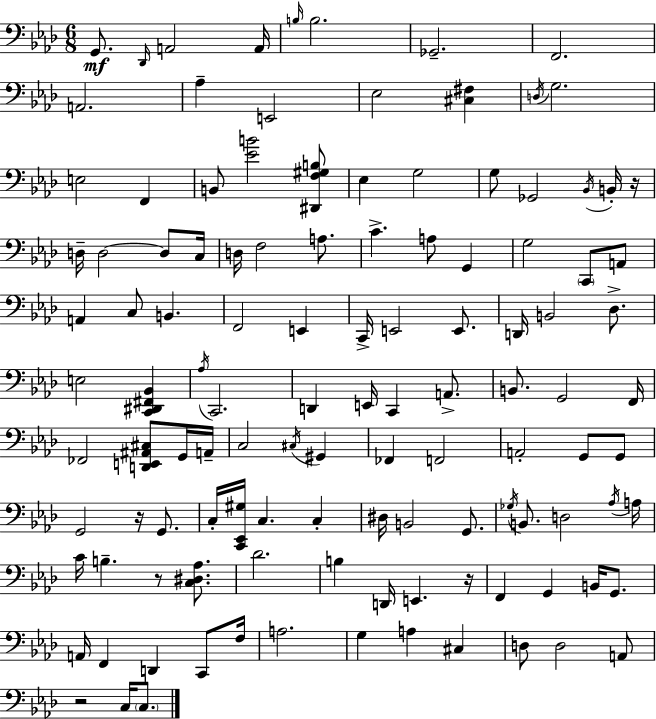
G2/e. {Db2/s} A2/h A2/s {B3/s} B3/h. Gb2/h. F2/h. A2/h. Ab3/q E2/h Eb3/h [C#3,F#3]/q {D3/s} G3/h. E3/h F2/q B2/e [Eb4,B4]/h [D#2,F3,G#3,B3]/e Eb3/q G3/h G3/e Gb2/h {Bb2/s} B2/s R/s D3/s D3/h D3/e C3/s D3/s F3/h A3/e. C4/q. A3/e G2/q G3/h C2/e A2/e A2/q C3/e B2/q. F2/h E2/q C2/s E2/h E2/e. D2/s B2/h Db3/e. E3/h [C2,D#2,F#2,Bb2]/q {Ab3/s} C2/h. D2/q E2/s C2/q A2/e. B2/e. G2/h F2/s Fb2/h [D2,E2,A#2,C#3]/e G2/s A2/s C3/h {C#3/s} G#2/q Fb2/q F2/h A2/h G2/e G2/e G2/h R/s G2/e. C3/s [C2,Eb2,G#3]/s C3/q. C3/q D#3/s B2/h G2/e. {Gb3/s} B2/e. D3/h {Ab3/s} A3/s C4/s B3/q. R/e [C3,D#3,Ab3]/e. Db4/h. B3/q D2/s E2/q. R/s F2/q G2/q B2/s G2/e. A2/s F2/q D2/q C2/e F3/s A3/h. G3/q A3/q C#3/q D3/e D3/h A2/e R/h C3/s C3/e.